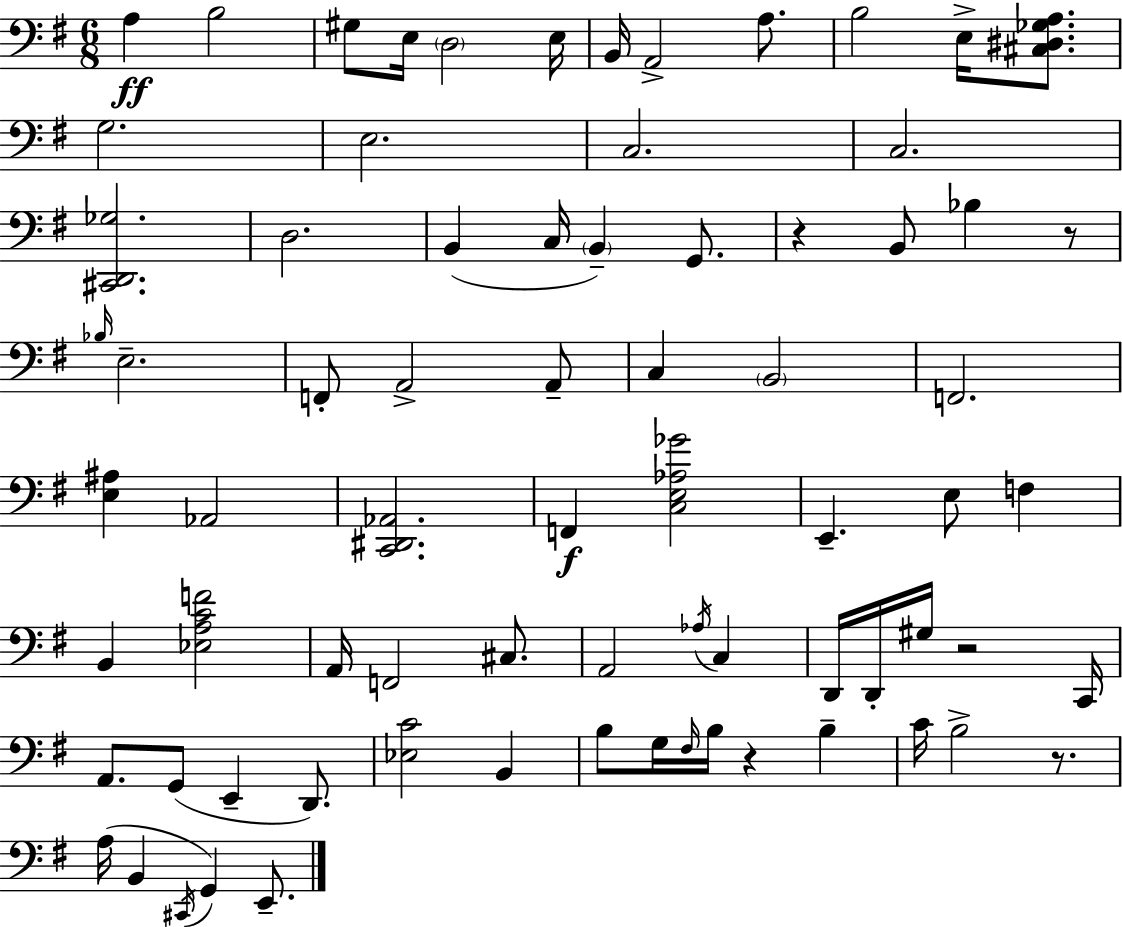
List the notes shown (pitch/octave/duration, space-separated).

A3/q B3/h G#3/e E3/s D3/h E3/s B2/s A2/h A3/e. B3/h E3/s [C#3,D#3,Gb3,A3]/e. G3/h. E3/h. C3/h. C3/h. [C#2,D2,Gb3]/h. D3/h. B2/q C3/s B2/q G2/e. R/q B2/e Bb3/q R/e {Bb3/s} E3/h. F2/e A2/h A2/e C3/q B2/h F2/h. [E3,A#3]/q Ab2/h [C2,D#2,Ab2]/h. F2/q [C3,E3,Ab3,Gb4]/h E2/q. E3/e F3/q B2/q [Eb3,A3,C4,F4]/h A2/s F2/h C#3/e. A2/h {Ab3/s} C3/q D2/s D2/s G#3/s R/h C2/s A2/e. G2/e E2/q D2/e. [Eb3,C4]/h B2/q B3/e G3/s {F#3/s} B3/s R/q B3/q C4/s B3/h R/e. A3/s B2/q {C#2/s} G2/q E2/e.